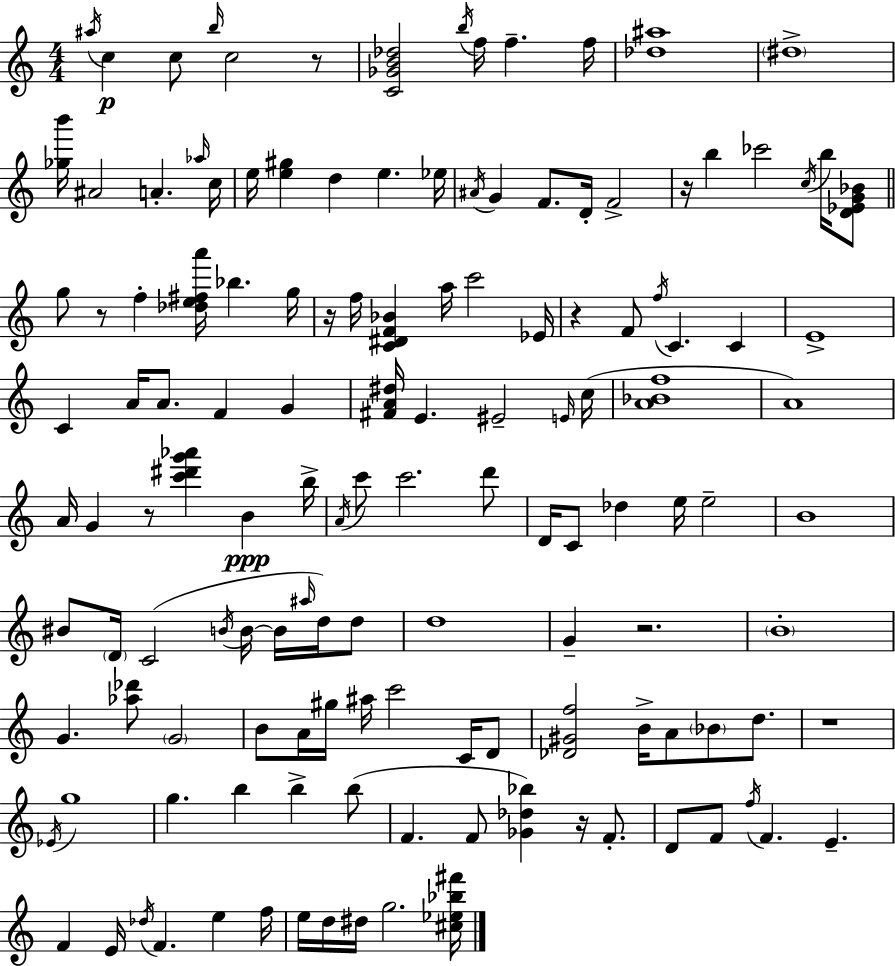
{A#5/s} C5/q C5/e {B5/s} C5/h R/e [C4,Gb4,B4,Db5]/h {B5/s} F5/s F5/q. F5/s [Db5,A#5]/w D#5/w [Gb5,B6]/s A#4/h A4/q. {Ab5/s} C5/s E5/s [E5,G#5]/q D5/q E5/q. Eb5/s {A#4/s} G4/q F4/e. D4/s F4/h R/s B5/q Cb6/h {C5/s} B5/s [D4,Eb4,G4,Bb4]/e G5/e R/e F5/q [Db5,E5,F#5,A6]/s Bb5/q. G5/s R/s F5/s [C4,D#4,F4,Bb4]/q A5/s C6/h Eb4/s R/q F4/e {F5/s} C4/q. C4/q E4/w C4/q A4/s A4/e. F4/q G4/q [F#4,A4,D#5]/s E4/q. E#4/h {E4/s} C5/s [A4,Bb4,F5]/w A4/w A4/s G4/q R/e [C6,D#6,G6,Ab6]/q B4/q B5/s {A4/s} C6/e C6/h. D6/e D4/s C4/e Db5/q E5/s E5/h B4/w B#4/e D4/s C4/h {B4/s} B4/s B4/s {A#5/s} D5/s D5/e D5/w G4/q R/h. B4/w G4/q. [Ab5,Db6]/e G4/h B4/e A4/s G#5/s A#5/s C6/h C4/s D4/e [Db4,G#4,F5]/h B4/s A4/e Bb4/e D5/e. R/w {Eb4/s} G5/w G5/q. B5/q B5/q B5/e F4/q. F4/e [Gb4,Db5,Bb5]/q R/s F4/e. D4/e F4/e {F5/s} F4/q. E4/q. F4/q E4/s {Db5/s} F4/q. E5/q F5/s E5/s D5/s D#5/s G5/h. [C#5,Eb5,Bb5,F#6]/s